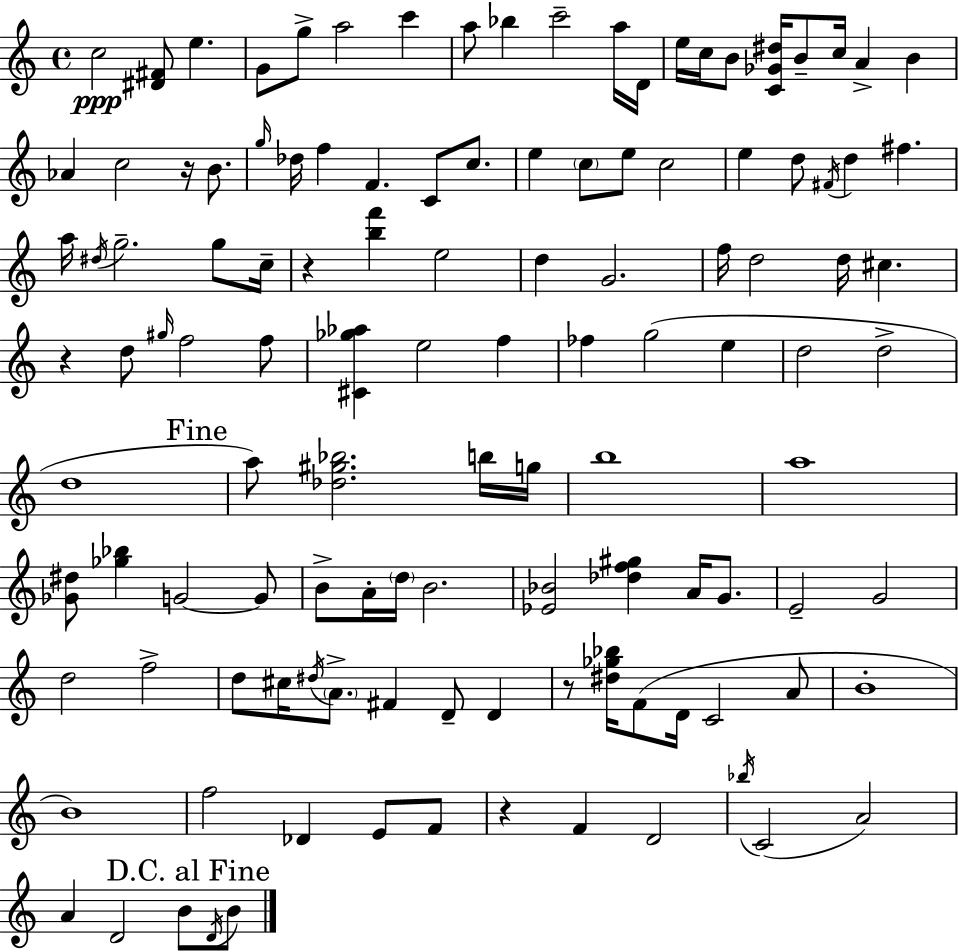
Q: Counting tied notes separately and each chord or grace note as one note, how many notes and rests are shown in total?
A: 119